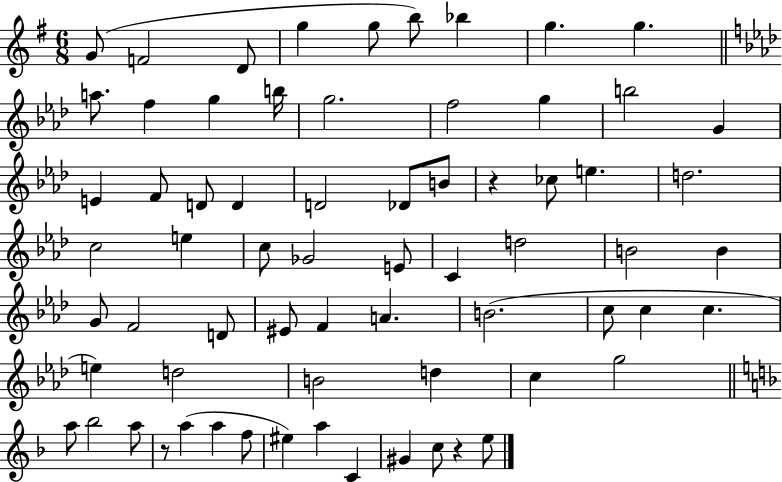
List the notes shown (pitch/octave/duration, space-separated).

G4/e F4/h D4/e G5/q G5/e B5/e Bb5/q G5/q. G5/q. A5/e. F5/q G5/q B5/s G5/h. F5/h G5/q B5/h G4/q E4/q F4/e D4/e D4/q D4/h Db4/e B4/e R/q Cb5/e E5/q. D5/h. C5/h E5/q C5/e Gb4/h E4/e C4/q D5/h B4/h B4/q G4/e F4/h D4/e E#4/e F4/q A4/q. B4/h. C5/e C5/q C5/q. E5/q D5/h B4/h D5/q C5/q G5/h A5/e Bb5/h A5/e R/e A5/q A5/q F5/e E#5/q A5/q C4/q G#4/q C5/e R/q E5/e